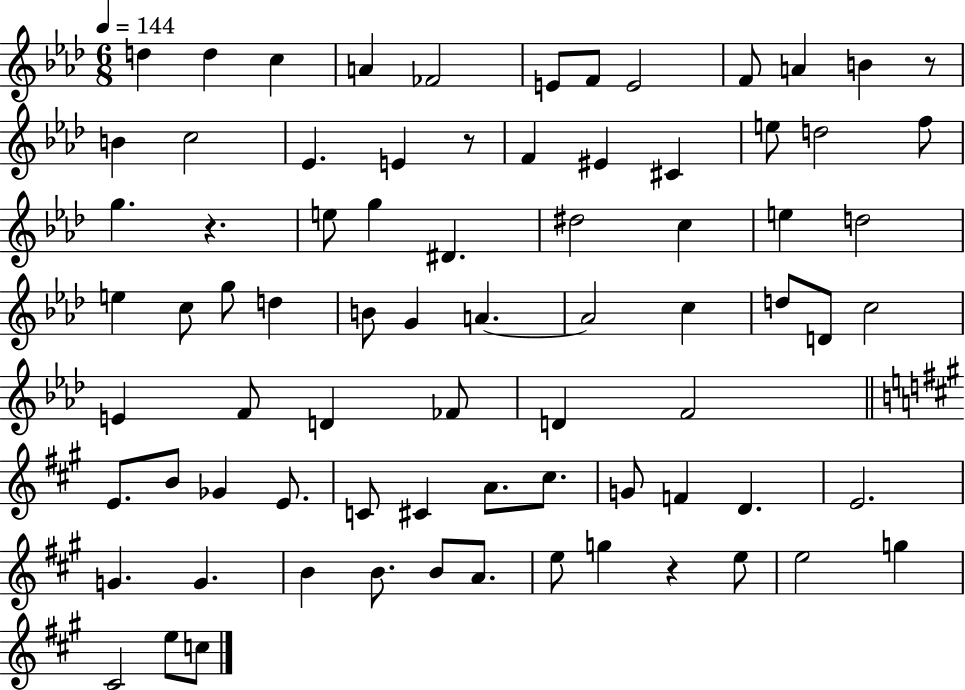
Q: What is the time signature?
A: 6/8